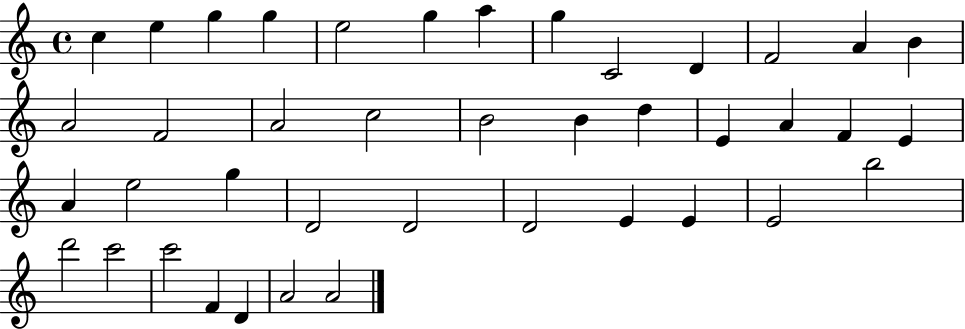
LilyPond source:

{
  \clef treble
  \time 4/4
  \defaultTimeSignature
  \key c \major
  c''4 e''4 g''4 g''4 | e''2 g''4 a''4 | g''4 c'2 d'4 | f'2 a'4 b'4 | \break a'2 f'2 | a'2 c''2 | b'2 b'4 d''4 | e'4 a'4 f'4 e'4 | \break a'4 e''2 g''4 | d'2 d'2 | d'2 e'4 e'4 | e'2 b''2 | \break d'''2 c'''2 | c'''2 f'4 d'4 | a'2 a'2 | \bar "|."
}